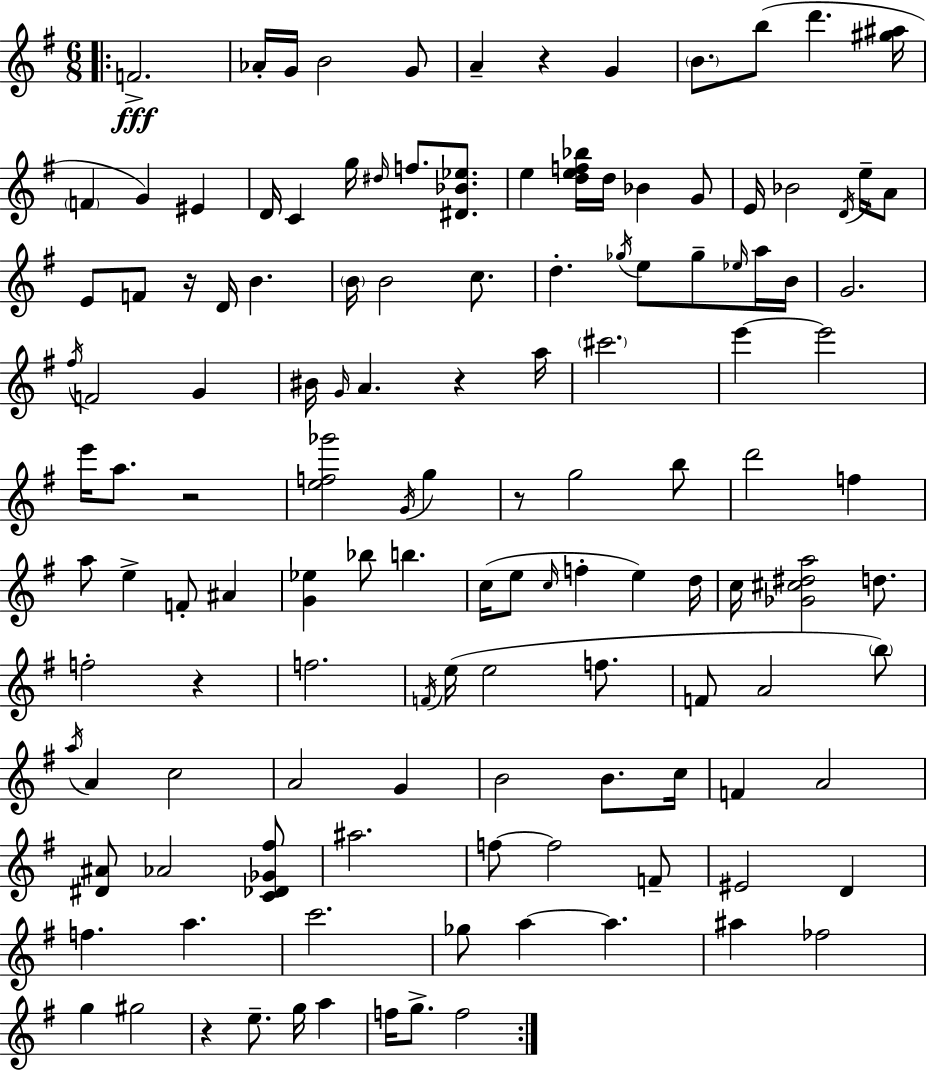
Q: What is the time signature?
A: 6/8